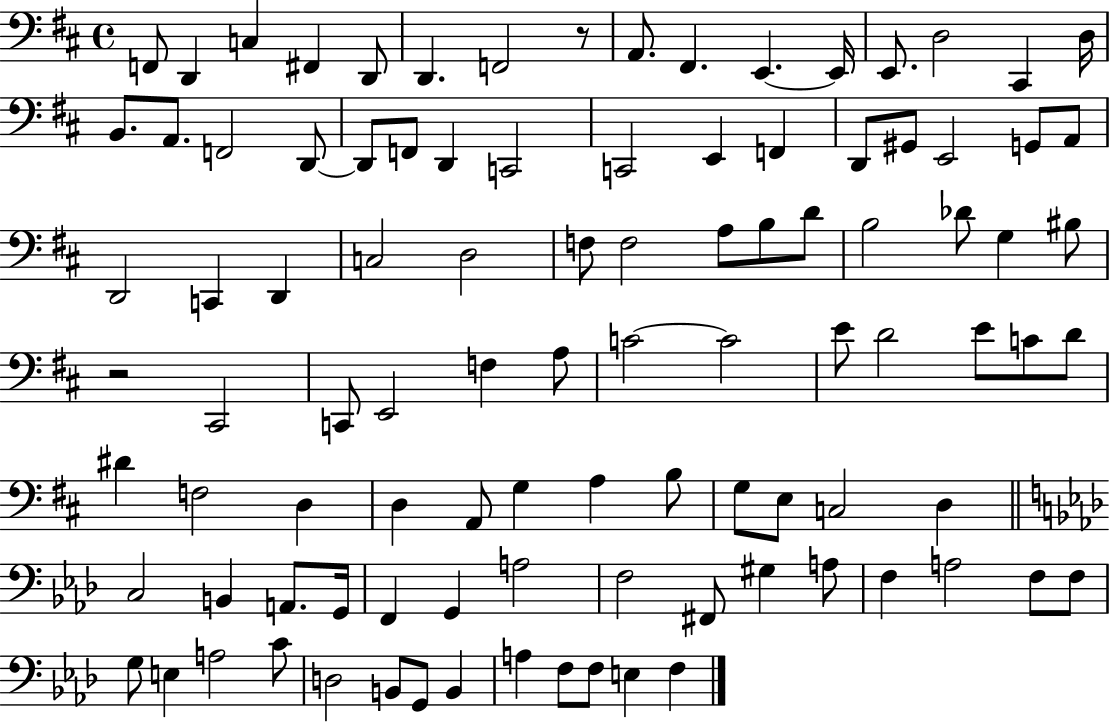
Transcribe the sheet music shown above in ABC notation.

X:1
T:
M:C
L:1/8
K:D clef=bass
=F,, D,,2 =C,2 ^F,,2 D,, | D,,3 =F,,4 z | A,,3/2 F,,3 E,,3- E,,/2 | E,,3/2 D,4 C,,2 D,/2 |
B,,3/2 A,,3/2 =F,,4 D,,- | D,, =F,, D,,2 =C,,4 | =C,,4 E,,2 =F,,2 | D,, ^G,, E,,4 =G,, A,, |
D,,4 =C,,2 D,,2 | =C,4 D,4 | =F, =F,4 A, B, D | B,4 _D G,2 ^B, |
z4 C,,4 | =C,, E,,4 =F,2 A, | =C4- =C4 | E D4 E =C D |
^D2 =F,4 =D,2 | D,2 A,, G,2 A,2 B, | G, E, =C,4 D,2 ||
K:Fm clef=bass
C,4 =B,,2 =A,,3/2 G,,/2 | F,,2 G,,2 =A,4 | F,4 ^F,, ^G,2 =A, | F,2 =A,4 F, F, |
G, =E,2 =A,4 C | =D,4 =B,, G,, =B,,2 | =A,2 F, F, =E,2 F,2 |]